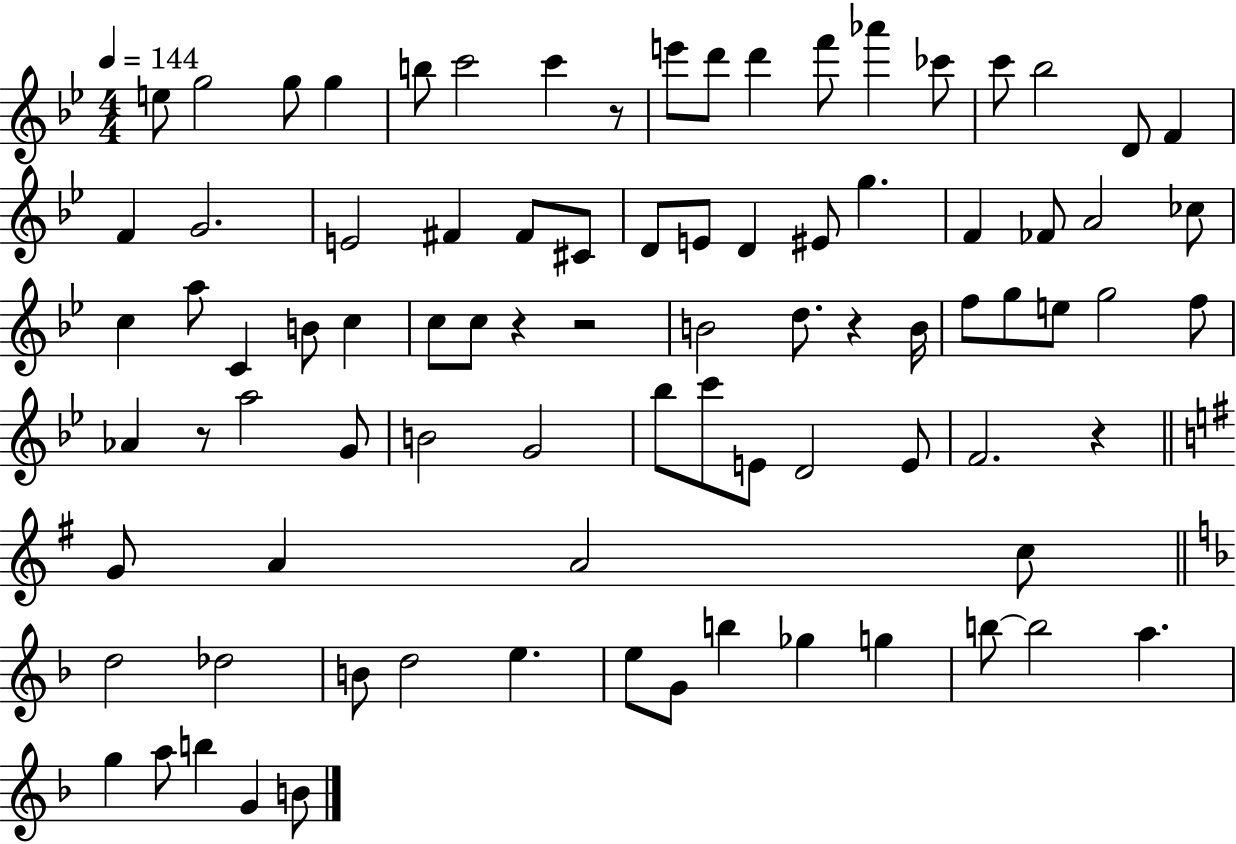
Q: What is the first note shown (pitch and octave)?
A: E5